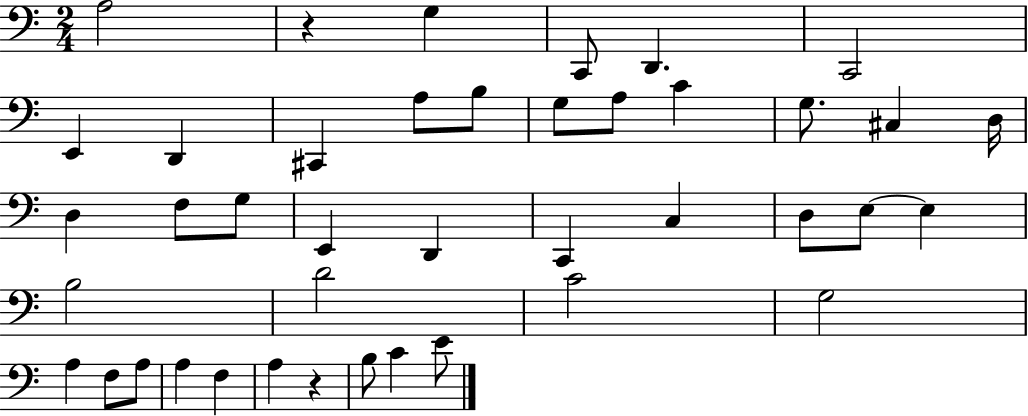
{
  \clef bass
  \numericTimeSignature
  \time 2/4
  \key c \major
  a2 | r4 g4 | c,8 d,4. | c,2 | \break e,4 d,4 | cis,4 a8 b8 | g8 a8 c'4 | g8. cis4 d16 | \break d4 f8 g8 | e,4 d,4 | c,4 c4 | d8 e8~ e4 | \break b2 | d'2 | c'2 | g2 | \break a4 f8 a8 | a4 f4 | a4 r4 | b8 c'4 e'8 | \break \bar "|."
}